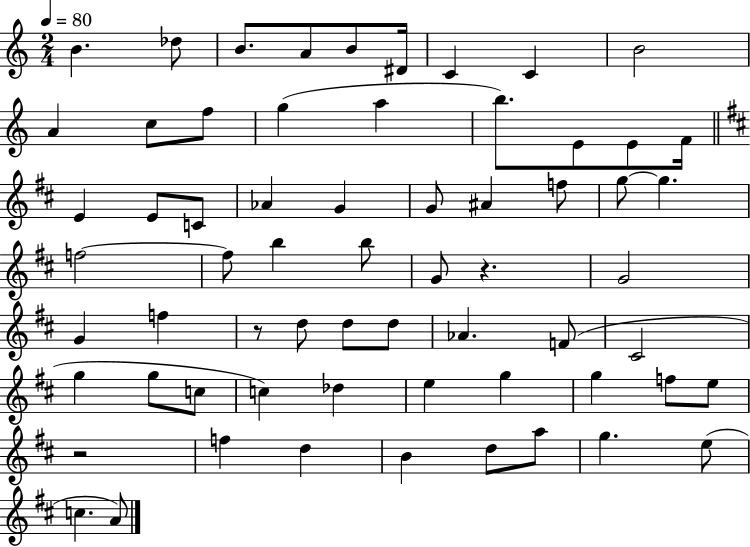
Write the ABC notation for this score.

X:1
T:
M:2/4
L:1/8
Q:1/4=80
K:C
B3 _d | B3/2 A B ^D/2 | C2 C2 | B4 |
A2 c f | (g2 a2 | b3/2) E E F/2 ||
K:D
E2 E =C | _A2 G2 | G ^A2 =f | g- g3 |
=f4- | =f b2 b | G z3 | G4 |
G2 =f2 | z d d d | _A3 (=F | C4 |
g2 g =c | =c2) _d2 | e2 g2 | g2 =f e |
z4 | =f2 d2 | B2 d a | g3 (e |
=c3 A) |]